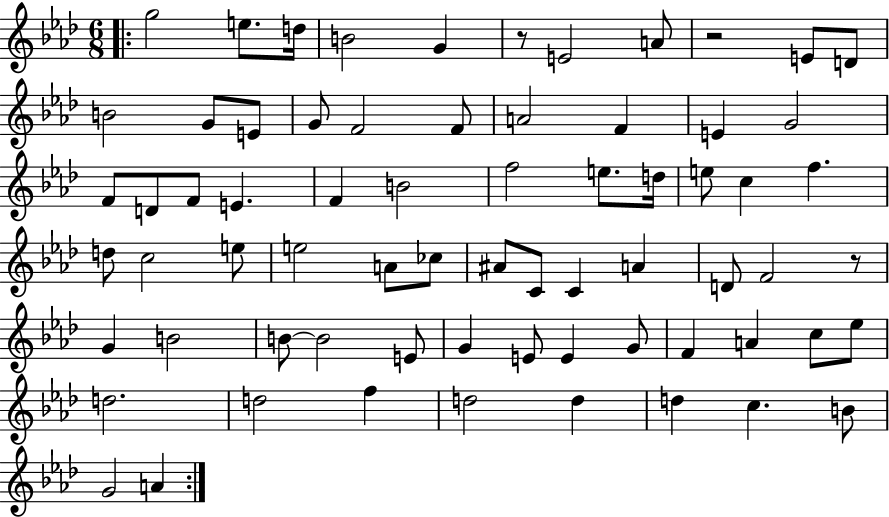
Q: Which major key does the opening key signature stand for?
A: Ab major